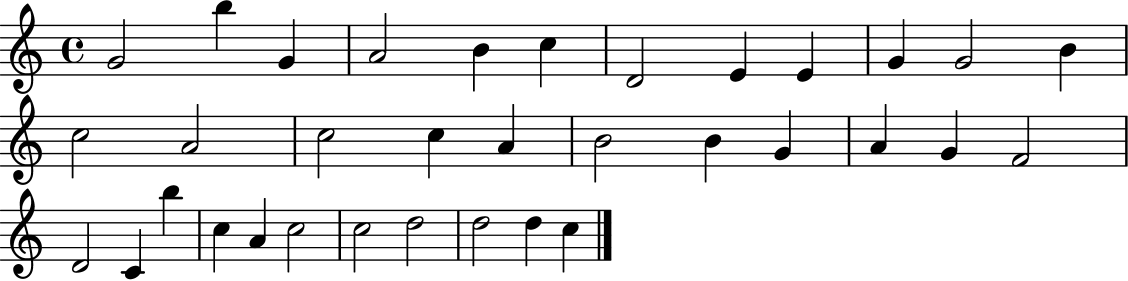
{
  \clef treble
  \time 4/4
  \defaultTimeSignature
  \key c \major
  g'2 b''4 g'4 | a'2 b'4 c''4 | d'2 e'4 e'4 | g'4 g'2 b'4 | \break c''2 a'2 | c''2 c''4 a'4 | b'2 b'4 g'4 | a'4 g'4 f'2 | \break d'2 c'4 b''4 | c''4 a'4 c''2 | c''2 d''2 | d''2 d''4 c''4 | \break \bar "|."
}